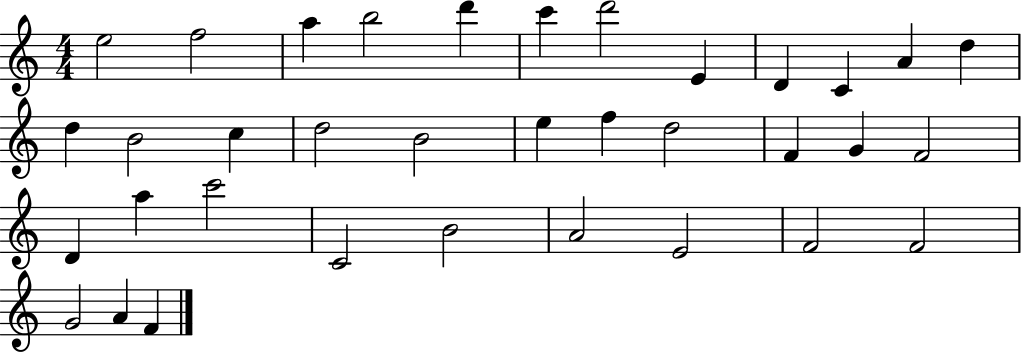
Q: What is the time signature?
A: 4/4